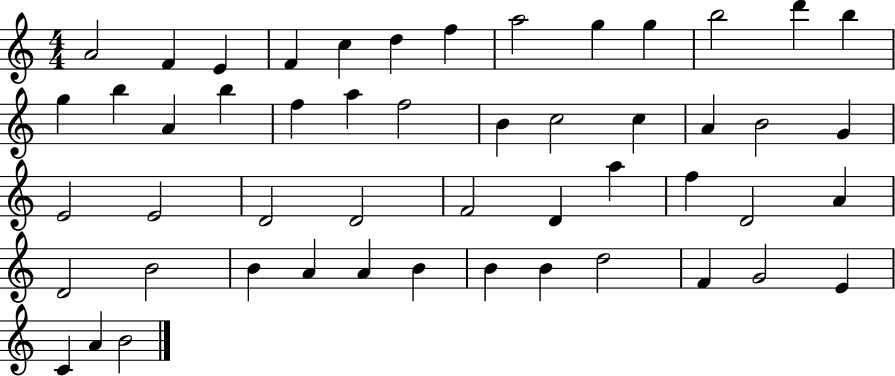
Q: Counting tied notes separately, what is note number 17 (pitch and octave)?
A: B5